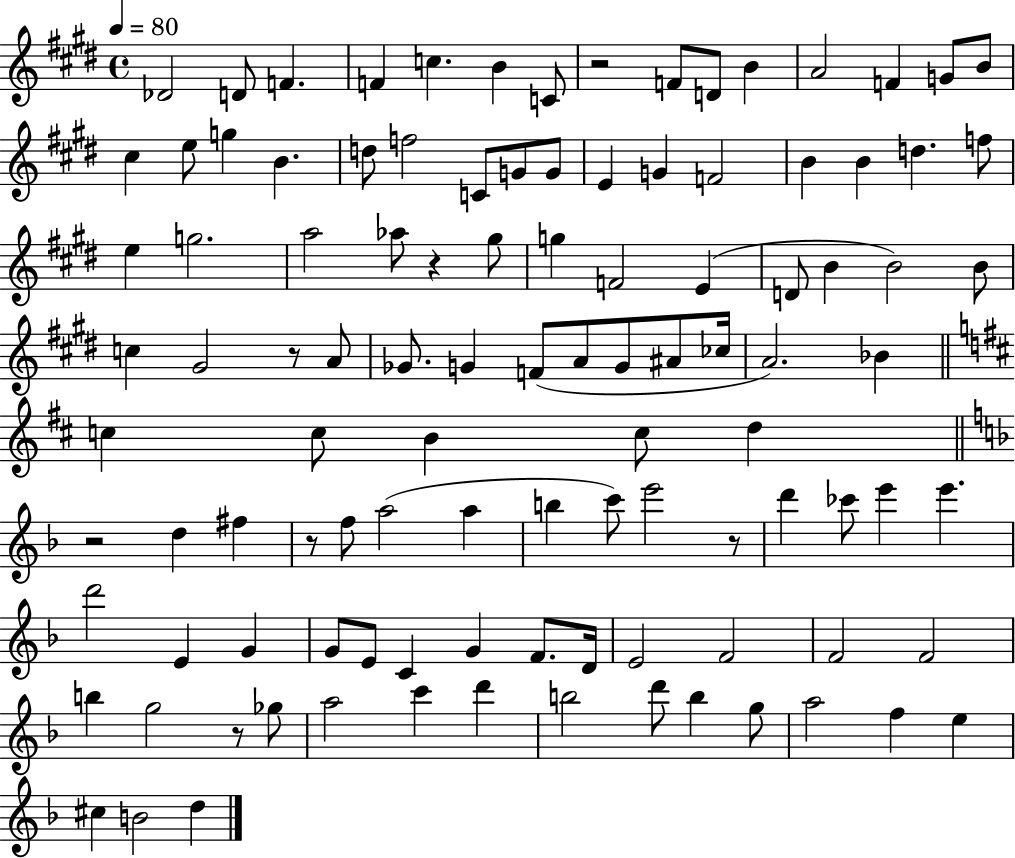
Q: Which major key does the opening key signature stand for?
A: E major